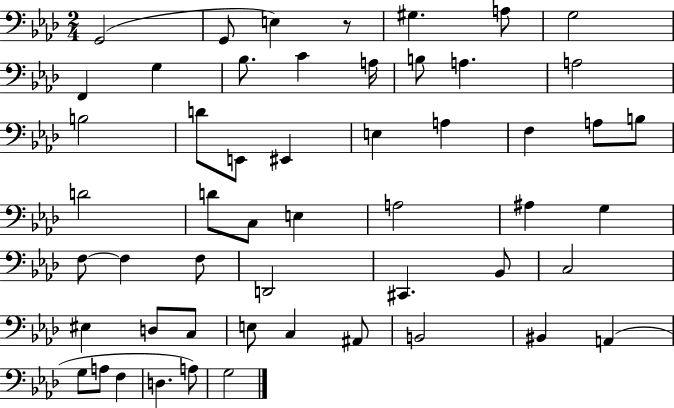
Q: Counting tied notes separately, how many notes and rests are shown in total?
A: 53